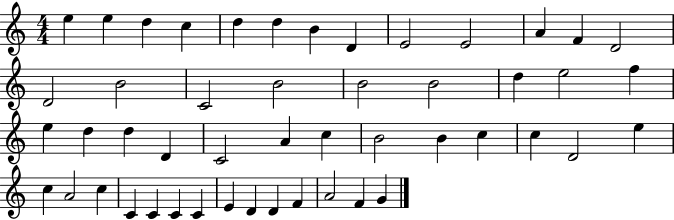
E5/q E5/q D5/q C5/q D5/q D5/q B4/q D4/q E4/h E4/h A4/q F4/q D4/h D4/h B4/h C4/h B4/h B4/h B4/h D5/q E5/h F5/q E5/q D5/q D5/q D4/q C4/h A4/q C5/q B4/h B4/q C5/q C5/q D4/h E5/q C5/q A4/h C5/q C4/q C4/q C4/q C4/q E4/q D4/q D4/q F4/q A4/h F4/q G4/q